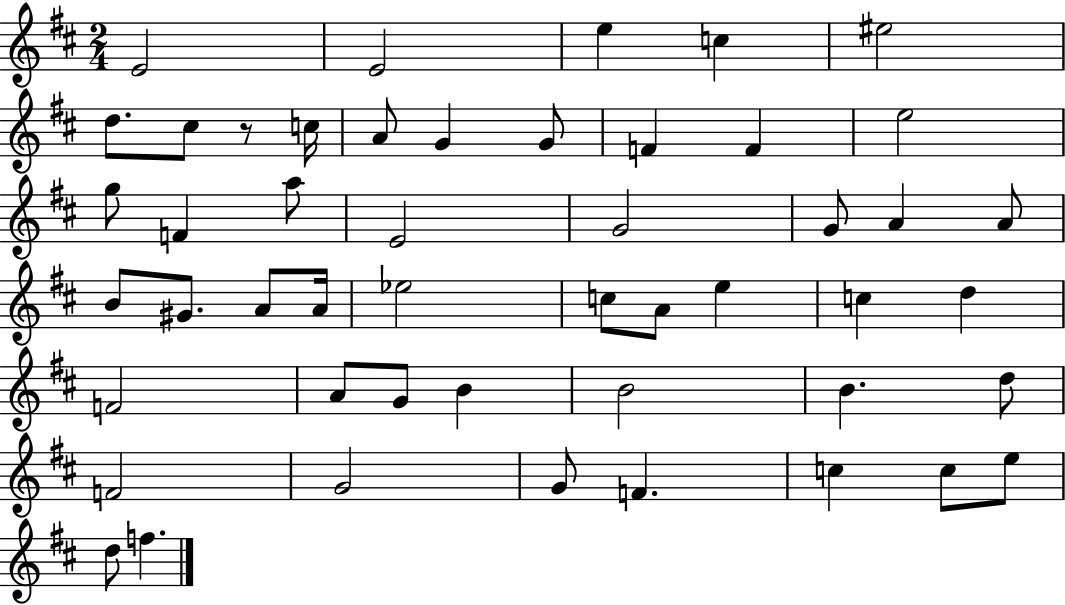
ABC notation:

X:1
T:
M:2/4
L:1/8
K:D
E4 | E4 | e2 =c2 | ^e4 |
d3/2 c z =c/2 | A G2 G | =F2 =F2 | e4 |
g =F2 a | E4 | G4 | G A2 A |
B ^G3/2 A A/2 | _e4 | =c A e2 | =c2 d2 |
=F4 | A G B2 | B4 | B3 d |
=F4 | G4 | G =F3 | =c2 =c e |
d =f3 |]